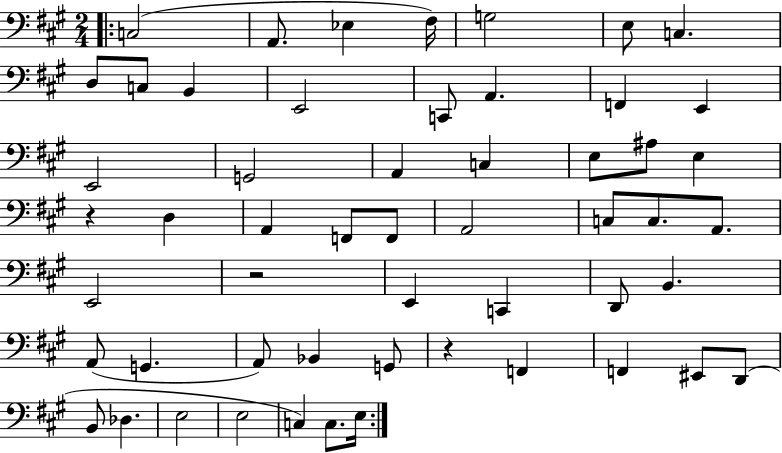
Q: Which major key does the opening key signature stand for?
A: A major